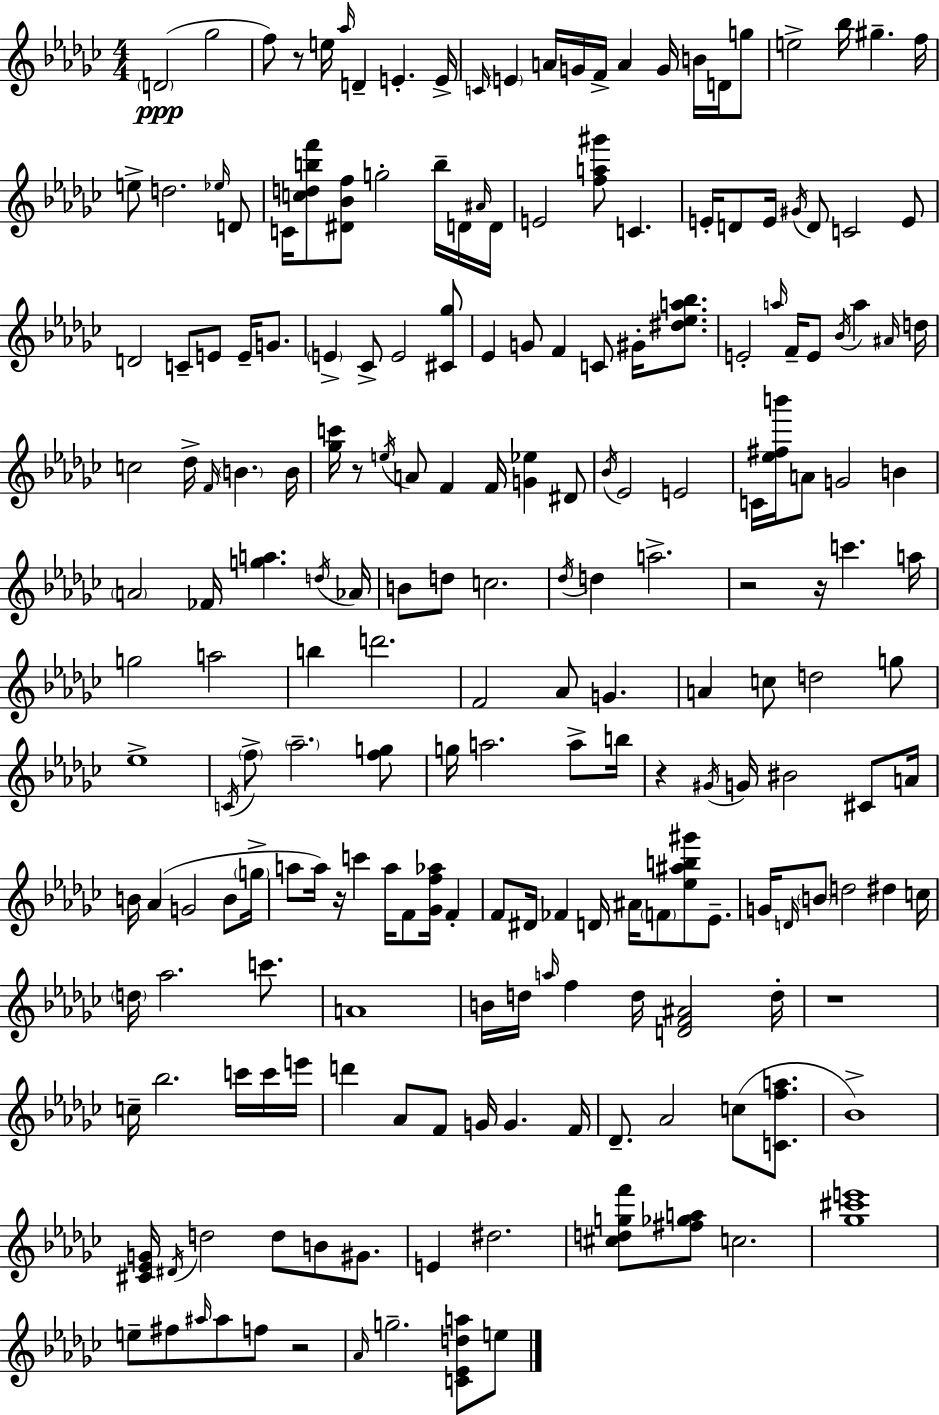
D4/h Gb5/h F5/e R/e E5/s {Ab5/s} D4/q E4/q. E4/s {C4/s} E4/q A4/s G4/s F4/s A4/q G4/s B4/s D4/s G5/e E5/h Bb5/s G#5/q. F5/s E5/e D5/h. {Eb5/s} D4/e C4/s [C5,D5,B5,F6]/e [D#4,Bb4,F5]/e G5/h B5/s D4/s {A#4/s} D4/s E4/h [F5,A5,G#6]/e C4/q. E4/s D4/e E4/s {G#4/s} D4/e C4/h E4/e D4/h C4/e E4/e E4/s G4/e. E4/q Cb4/e E4/h [C#4,Gb5]/e Eb4/q G4/e F4/q C4/e G#4/s [D#5,Eb5,A5,Bb5]/e. E4/h {A5/s} F4/s E4/e {Bb4/s} A5/q {A#4/s} D5/s C5/h Db5/s {F4/s} B4/q. B4/s [Gb5,C6]/s R/e {E5/s} A4/e F4/q F4/s [G4,Eb5]/q D#4/e {Bb4/s} Eb4/h E4/h C4/s [Eb5,F#5,B6]/s A4/e G4/h B4/q A4/h Fb4/s [G5,A5]/q. {D5/s} Ab4/s B4/e D5/e C5/h. {Db5/s} D5/q A5/h. R/h R/s C6/q. A5/s G5/h A5/h B5/q D6/h. F4/h Ab4/e G4/q. A4/q C5/e D5/h G5/e Eb5/w {C4/s} F5/e Ab5/h. [F5,G5]/e G5/s A5/h. A5/e B5/s R/q {G#4/s} G4/s B#4/h C#4/e A4/s B4/s Ab4/q G4/h B4/e G5/s A5/e A5/s R/s C6/q A5/s F4/e [Gb4,F5,Ab5]/s F4/q F4/e D#4/s Fb4/q D4/s A#4/s F4/e [Eb5,A#5,B5,G#6]/e Eb4/e. G4/s {D4/s} B4/e D5/h D#5/q C5/s D5/s Ab5/h. C6/e. A4/w B4/s D5/s {A5/s} F5/q D5/s [D4,F4,A#4]/h D5/s R/w C5/s Bb5/h. C6/s C6/s E6/s D6/q Ab4/e F4/e G4/s G4/q. F4/s Db4/e. Ab4/h C5/e [C4,F5,A5]/e. Bb4/w [C#4,Eb4,G4]/s {D#4/s} D5/h D5/e B4/e G#4/e. E4/q D#5/h. [C#5,D5,G5,F6]/e [F#5,Gb5,A5]/e C5/h. [Gb5,C#6,E6]/w E5/e F#5/e {A#5/s} A#5/e F5/e R/h {Ab4/s} G5/h. [C4,Eb4,D5,A5]/e E5/e